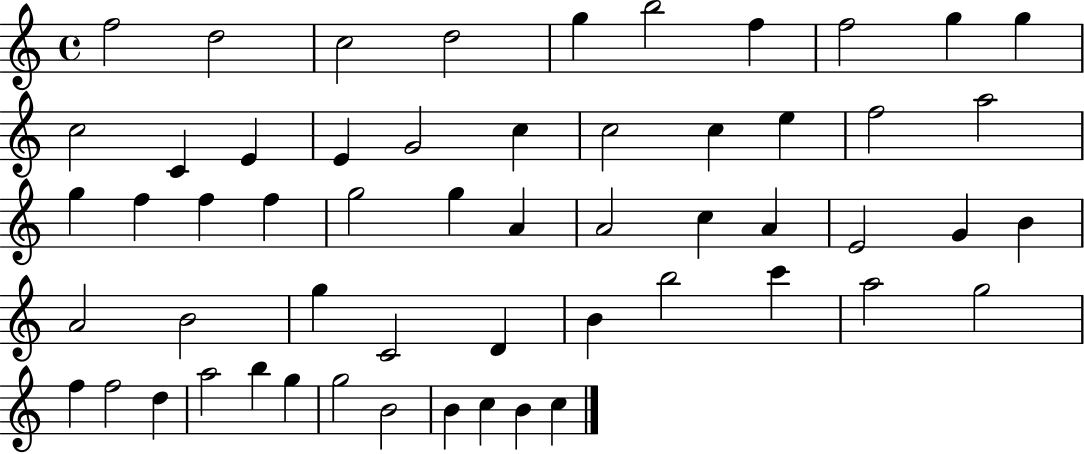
F5/h D5/h C5/h D5/h G5/q B5/h F5/q F5/h G5/q G5/q C5/h C4/q E4/q E4/q G4/h C5/q C5/h C5/q E5/q F5/h A5/h G5/q F5/q F5/q F5/q G5/h G5/q A4/q A4/h C5/q A4/q E4/h G4/q B4/q A4/h B4/h G5/q C4/h D4/q B4/q B5/h C6/q A5/h G5/h F5/q F5/h D5/q A5/h B5/q G5/q G5/h B4/h B4/q C5/q B4/q C5/q